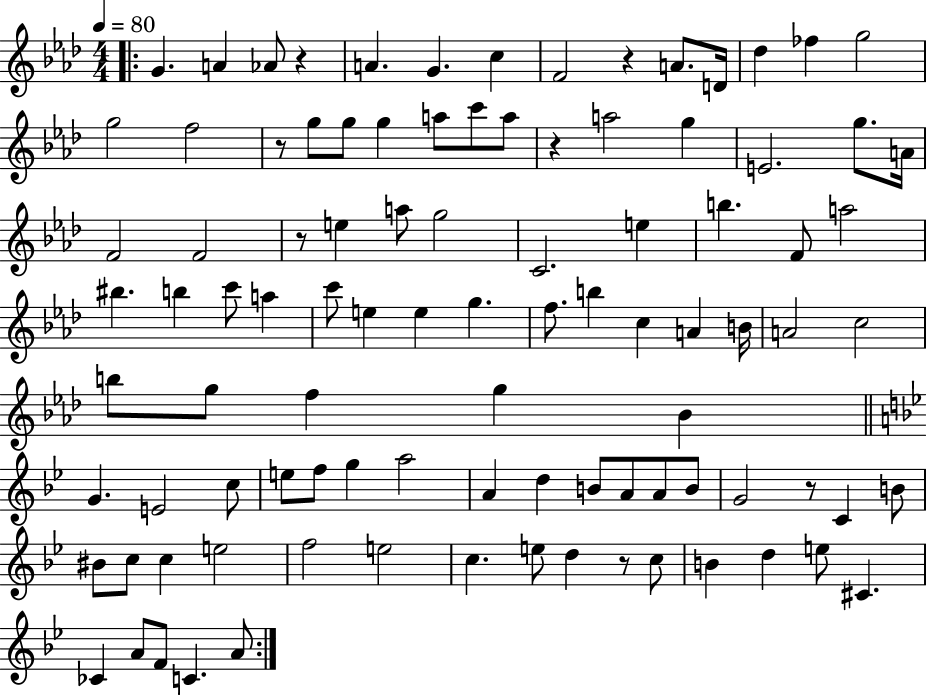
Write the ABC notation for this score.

X:1
T:
M:4/4
L:1/8
Q:1/4=80
K:Ab
|: G3 =A2 _A z2 | =A3 G3 c2 | F4 z2 =A3/2 =D/2 | d2 _f2 g4 |
g4 f4 | z g g g2 =a c' =a | z2 =a4 g2 | =E6 g3/2 =A/2 |
F4 F4 | z =e2 =a g4 | C6 =e2 | =b3 F =a4 |
^b3 =b2 c' =a2 | c' =e2 =e2 g3 | f3/2 =b2 c2 =A2 =B/2 | =A4 c4 |
=b g f2 g2 _B2 ||
K:Bb
G3 =E4 c | =e f g2 a4 | A2 d2 =B A A =B | G4 z C2 =B |
^B c c2 =e4 | f4 =e4 | c3 =e d2 z c | =B2 d2 =e ^C3 |
_C2 A F =C3 A :|